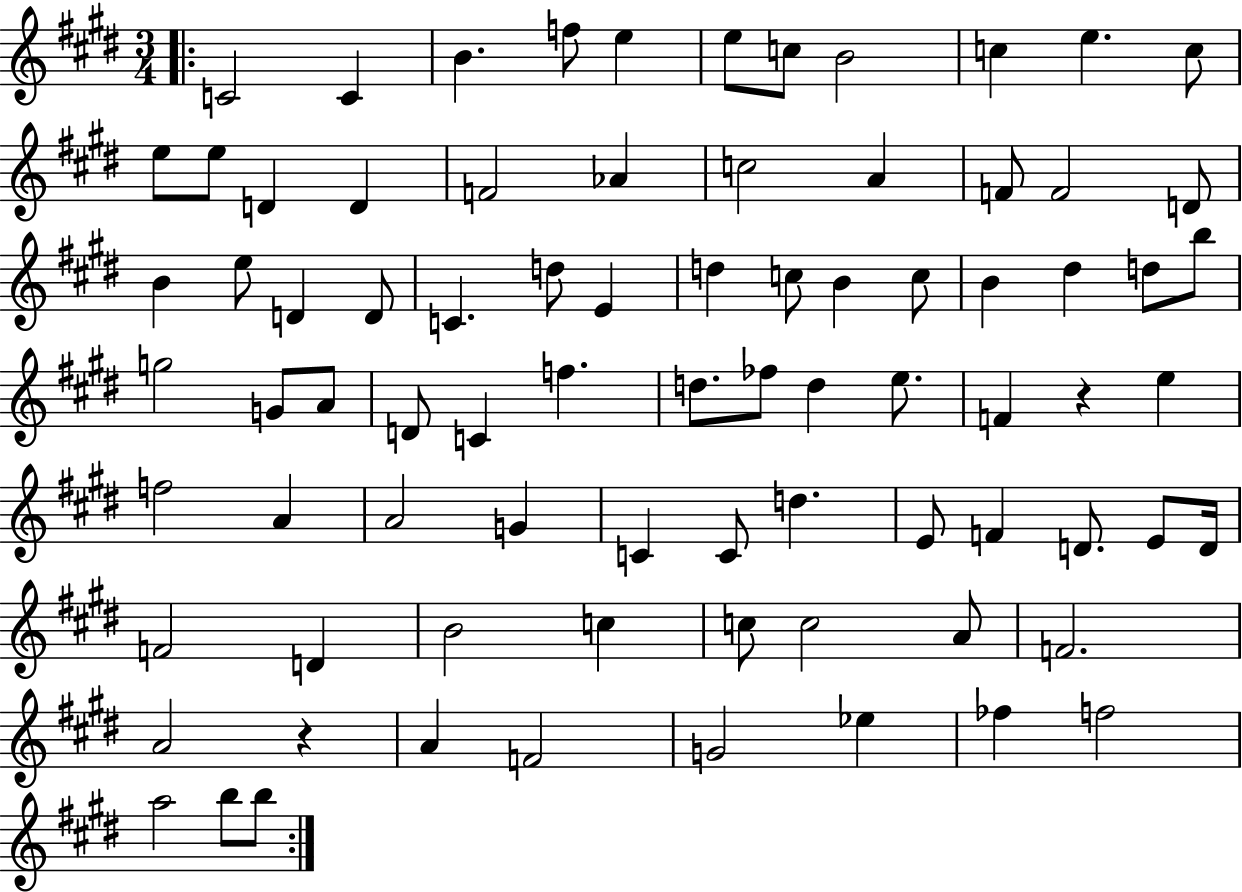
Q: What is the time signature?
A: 3/4